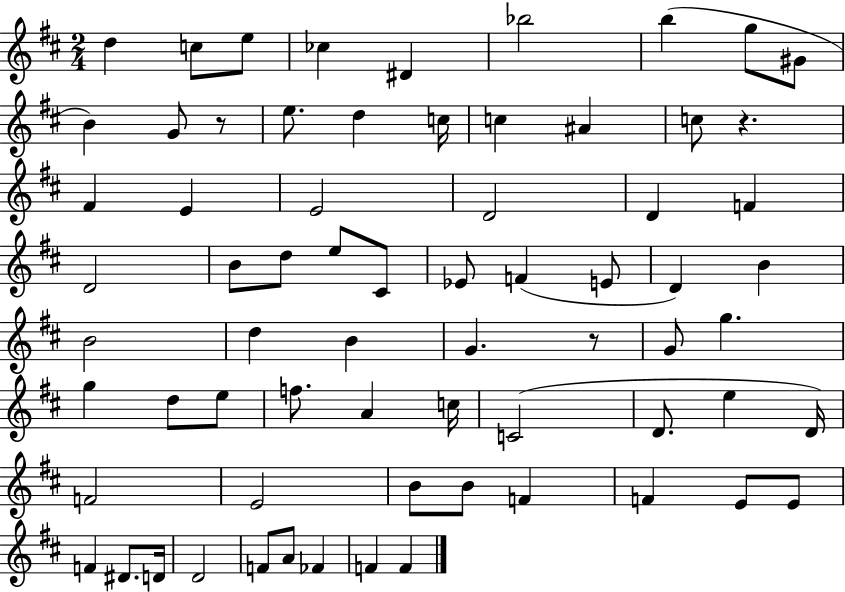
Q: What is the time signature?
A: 2/4